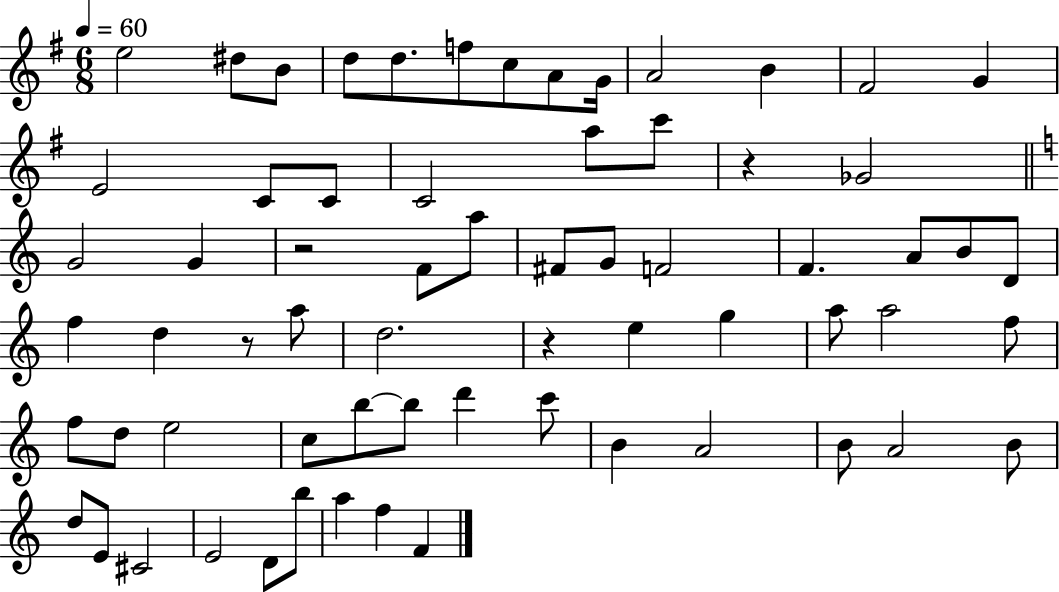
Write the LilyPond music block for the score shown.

{
  \clef treble
  \numericTimeSignature
  \time 6/8
  \key g \major
  \tempo 4 = 60
  e''2 dis''8 b'8 | d''8 d''8. f''8 c''8 a'8 g'16 | a'2 b'4 | fis'2 g'4 | \break e'2 c'8 c'8 | c'2 a''8 c'''8 | r4 ges'2 | \bar "||" \break \key a \minor g'2 g'4 | r2 f'8 a''8 | fis'8 g'8 f'2 | f'4. a'8 b'8 d'8 | \break f''4 d''4 r8 a''8 | d''2. | r4 e''4 g''4 | a''8 a''2 f''8 | \break f''8 d''8 e''2 | c''8 b''8~ b''8 d'''4 c'''8 | b'4 a'2 | b'8 a'2 b'8 | \break d''8 e'8 cis'2 | e'2 d'8 b''8 | a''4 f''4 f'4 | \bar "|."
}